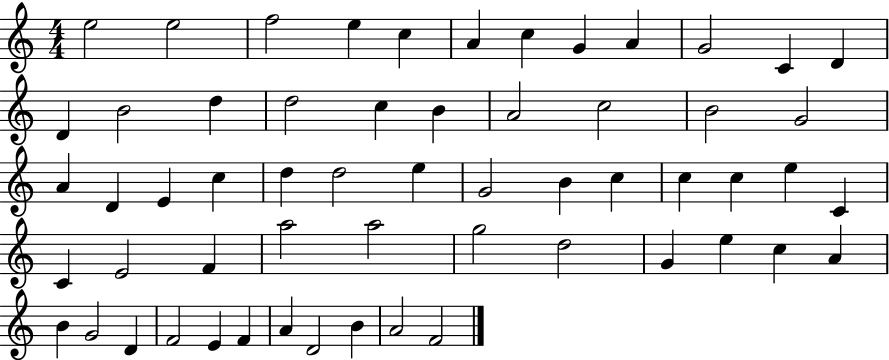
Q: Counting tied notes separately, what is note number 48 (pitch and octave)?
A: B4